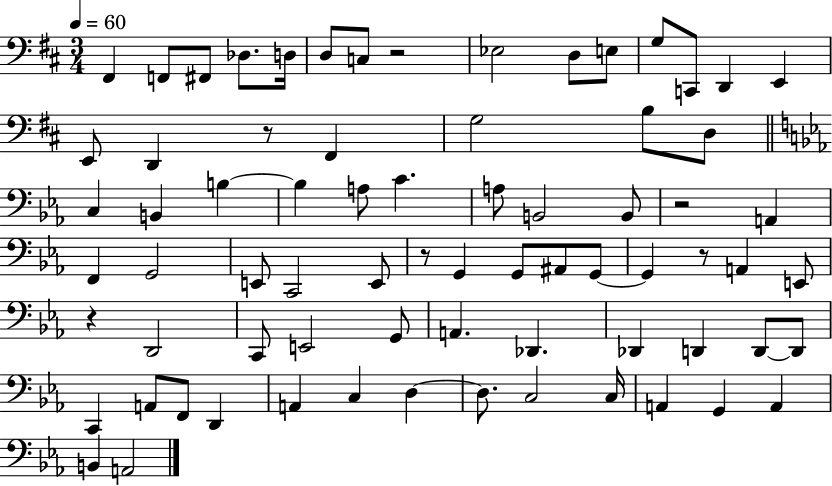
F#2/q F2/e F#2/e Db3/e. D3/s D3/e C3/e R/h Eb3/h D3/e E3/e G3/e C2/e D2/q E2/q E2/e D2/q R/e F#2/q G3/h B3/e D3/e C3/q B2/q B3/q B3/q A3/e C4/q. A3/e B2/h B2/e R/h A2/q F2/q G2/h E2/e C2/h E2/e R/e G2/q G2/e A#2/e G2/e G2/q R/e A2/q E2/e R/q D2/h C2/e E2/h G2/e A2/q. Db2/q. Db2/q D2/q D2/e D2/e C2/q A2/e F2/e D2/q A2/q C3/q D3/q D3/e. C3/h C3/s A2/q G2/q A2/q B2/q A2/h